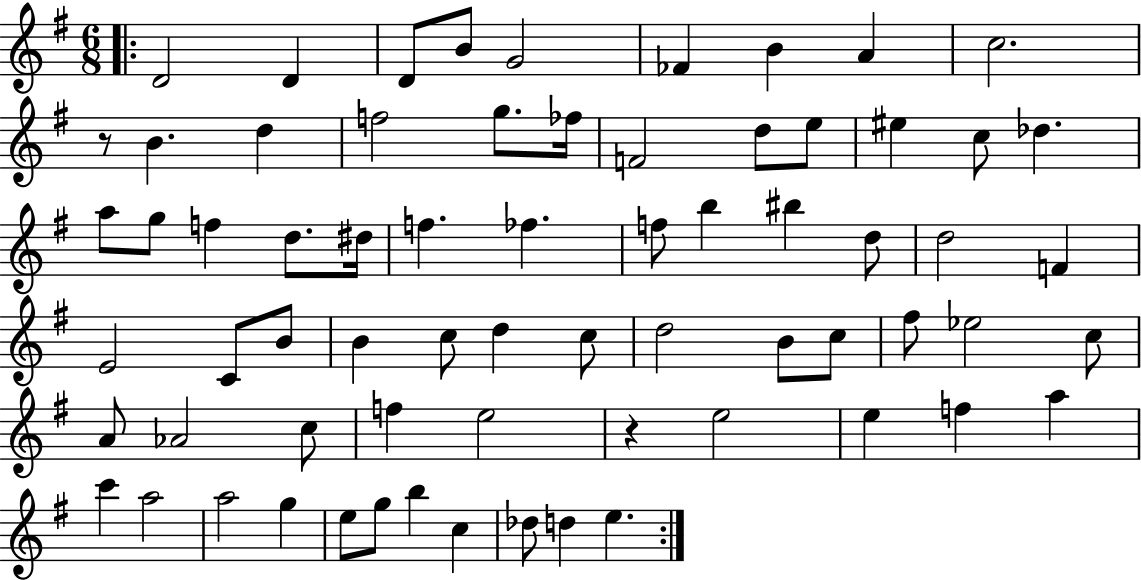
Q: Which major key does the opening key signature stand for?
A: G major